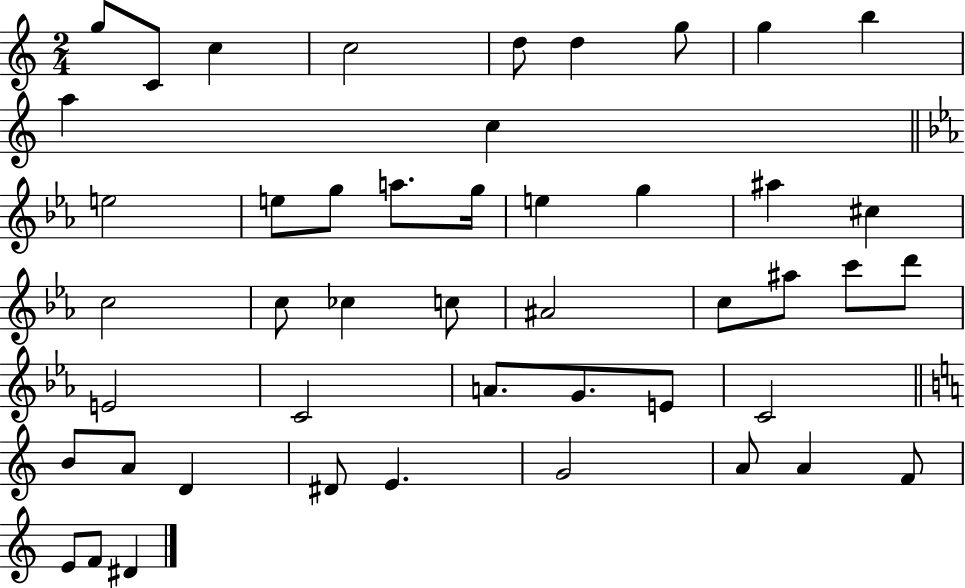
G5/e C4/e C5/q C5/h D5/e D5/q G5/e G5/q B5/q A5/q C5/q E5/h E5/e G5/e A5/e. G5/s E5/q G5/q A#5/q C#5/q C5/h C5/e Cb5/q C5/e A#4/h C5/e A#5/e C6/e D6/e E4/h C4/h A4/e. G4/e. E4/e C4/h B4/e A4/e D4/q D#4/e E4/q. G4/h A4/e A4/q F4/e E4/e F4/e D#4/q